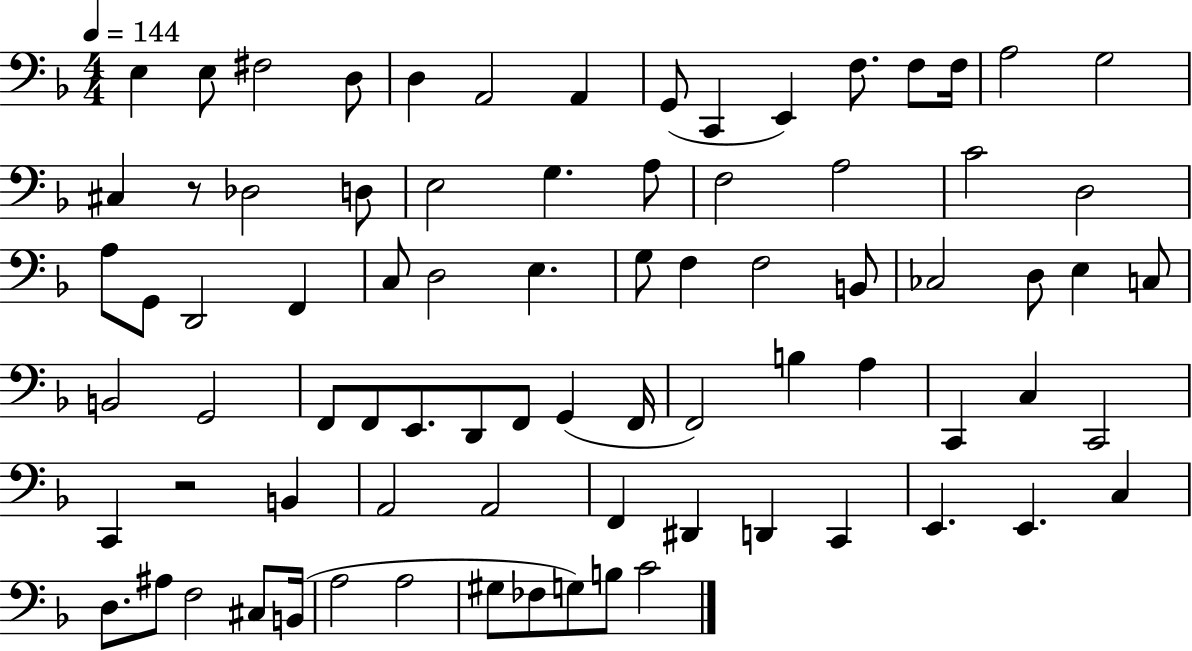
X:1
T:
M:4/4
L:1/8
Q:1/4=144
K:F clef=bass
E,2 E, ^F,4 D, | D,2 A,,4 A,,2 | (G,, C,,2 E,,2) F,3/2 F, F,/2 | A,4 G,4 |
^C,2 z _D,4 =D, | E,4 G,3 A, | F,4 A,4 | C4 D,4 |
A, G,, D,,4 F,,2 | C, D,4 E,3 | G, F,2 F,4 =B,, | _C,4 D, E,2 =C, |
=B,,4 G,,4 | F,, F,, E,,3/2 D,, F,, (G,,2 F,,/2 | F,,4) =B,2 A,2 | C,,2 C,2 C,,4 |
C,,2 z4 =B,,2 | A,,4 A,,4 | F,,2 ^D,,2 =D,,2 C,,2 | E,,3 E,,3 C,2 |
D,3/2 ^A, F,4 ^C, (=B,,/2 | A,4 A,4 | ^G, _F, =G,) =B, C4 |]